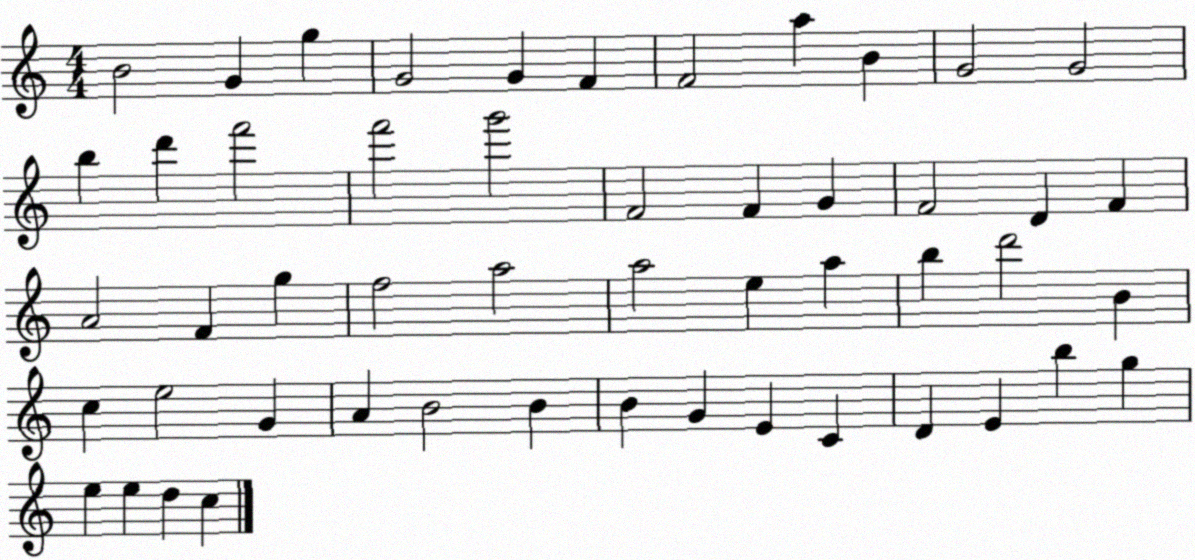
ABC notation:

X:1
T:
M:4/4
L:1/8
K:C
B4 G2 g2 | G4 G2 F2 | F4 a2 B2 | G4 G4 |
b2 d'2 f'4 | f'4 g'4 | F4 F2 G2 | F4 D2 F2 |
A4 F2 g2 | f4 a4 | a4 e2 a2 | b2 d'4 B2 |
c2 e4 G2 | A2 B4 B2 | B2 G2 E2 C2 | D2 E2 b2 g2 |
e2 e2 d2 c2 |]